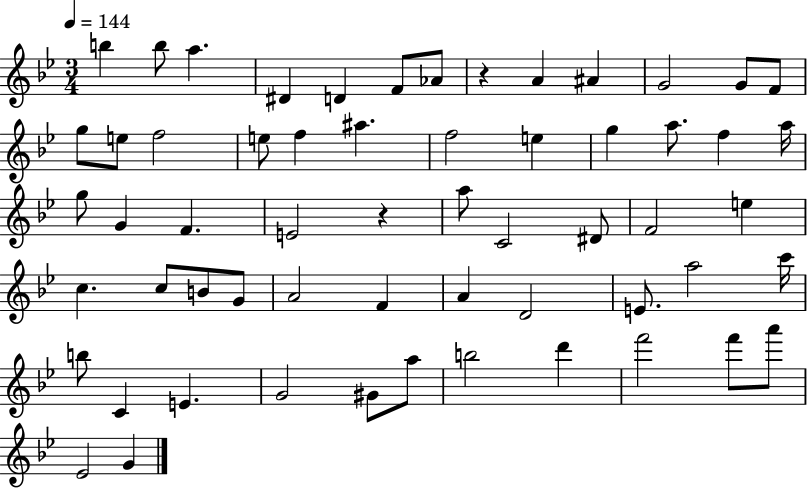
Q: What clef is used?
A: treble